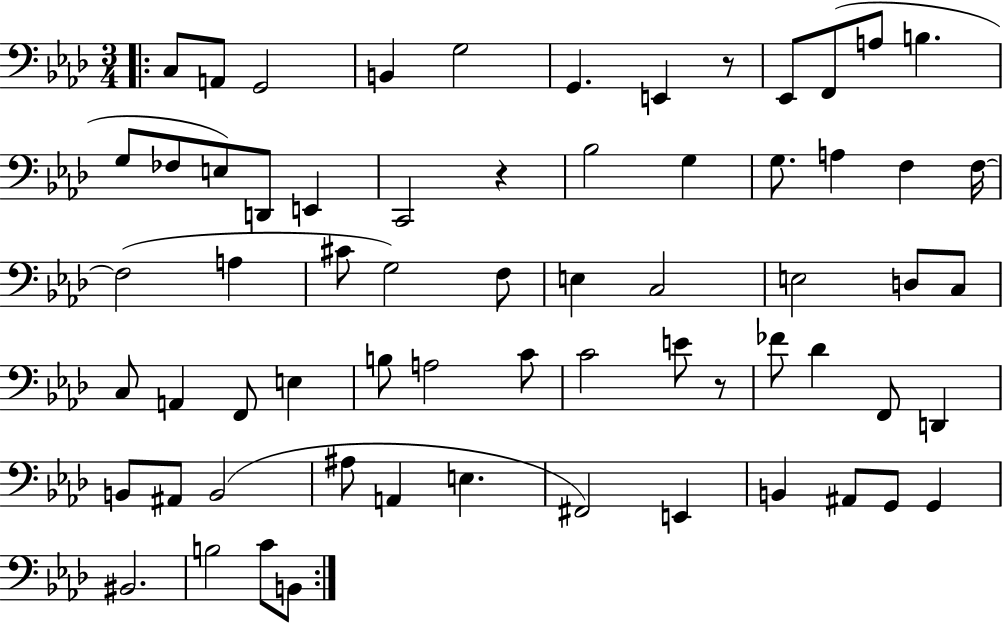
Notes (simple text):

C3/e A2/e G2/h B2/q G3/h G2/q. E2/q R/e Eb2/e F2/e A3/e B3/q. G3/e Fb3/e E3/e D2/e E2/q C2/h R/q Bb3/h G3/q G3/e. A3/q F3/q F3/s F3/h A3/q C#4/e G3/h F3/e E3/q C3/h E3/h D3/e C3/e C3/e A2/q F2/e E3/q B3/e A3/h C4/e C4/h E4/e R/e Fb4/e Db4/q F2/e D2/q B2/e A#2/e B2/h A#3/e A2/q E3/q. F#2/h E2/q B2/q A#2/e G2/e G2/q B#2/h. B3/h C4/e B2/e